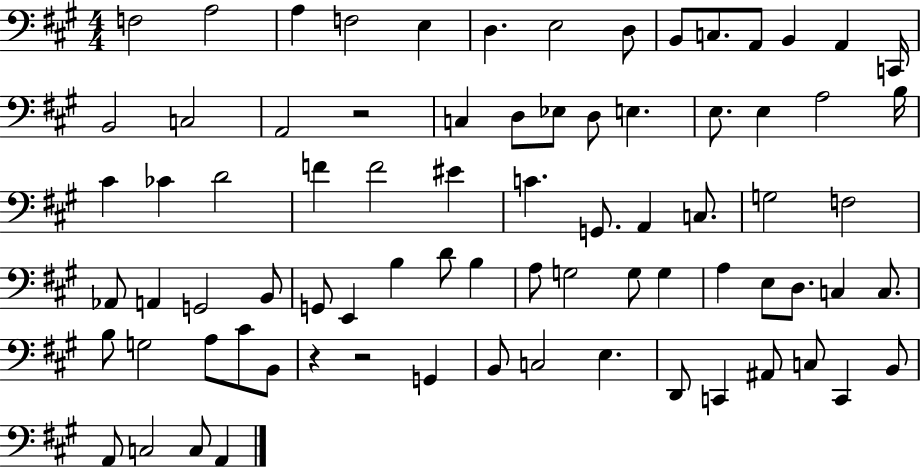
F3/h A3/h A3/q F3/h E3/q D3/q. E3/h D3/e B2/e C3/e. A2/e B2/q A2/q C2/s B2/h C3/h A2/h R/h C3/q D3/e Eb3/e D3/e E3/q. E3/e. E3/q A3/h B3/s C#4/q Cb4/q D4/h F4/q F4/h E#4/q C4/q. G2/e. A2/q C3/e. G3/h F3/h Ab2/e A2/q G2/h B2/e G2/e E2/q B3/q D4/e B3/q A3/e G3/h G3/e G3/q A3/q E3/e D3/e. C3/q C3/e. B3/e G3/h A3/e C#4/e B2/e R/q R/h G2/q B2/e C3/h E3/q. D2/e C2/q A#2/e C3/e C2/q B2/e A2/e C3/h C3/e A2/q